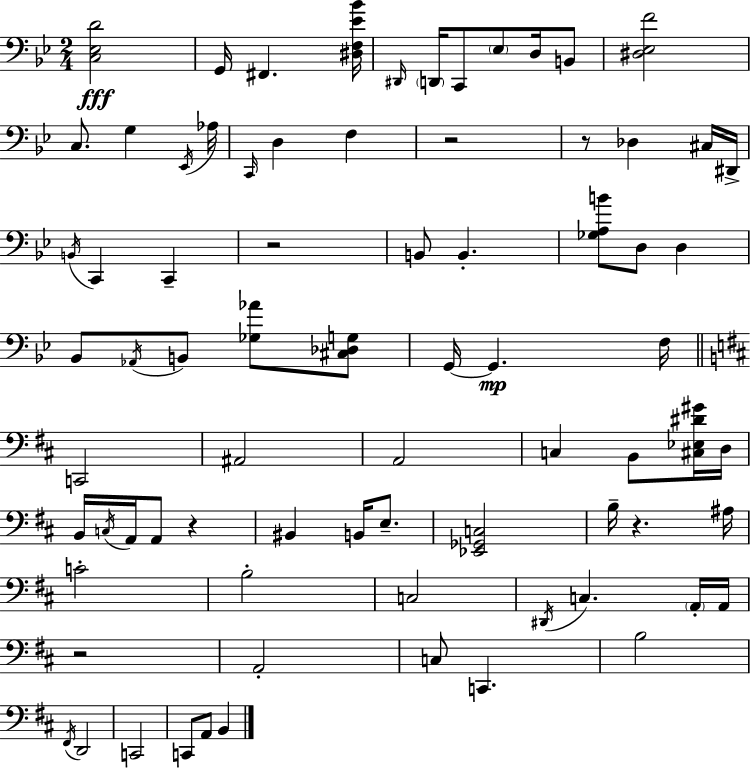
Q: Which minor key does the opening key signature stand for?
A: G minor